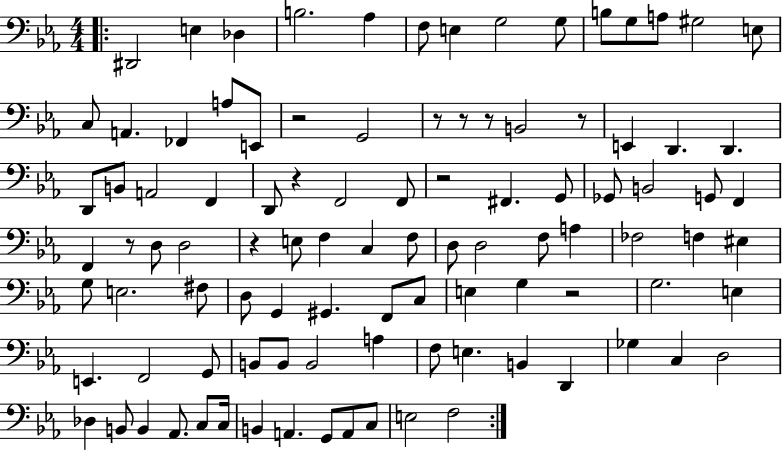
X:1
T:
M:4/4
L:1/8
K:Eb clef=bass
|: ^D,,4 =E,2 _D,2 | =B,6 A,2 | F, =E,2 G,4 G, | =B, G, =A, ^G,4 =E, |
C, =A,,3 _F,,2 =A, =E,, | z4 G,,4 | z z z =B,,4 z | =E,,2 D,,3 D,,3 |
D,, =B,, =A,,4 F,,2 | D,, z2 F,,4 F,, | z4 ^F,,3 G,, | _G,, =B,,4 =G,, F,,2 |
F,,2 z D, D,4 | z2 =E, F,2 C,2 F, | D, D,4 F, =A,2 | _F,4 =F,2 ^E,2 |
G, =E,6 ^F, | D, G,,2 ^G,,3 F,, C, | =E,2 G,2 z4 | G,6 =E,2 |
=E,,3 F,,4 G,, | =B,, =B,, =B,,4 =A,2 | F, =E,3 =B,,2 D,,2 | _G,2 C,2 D,4 |
_D,2 =B,, =B,,2 A,,3/2 C, C,/2 | =B,,2 =A,,3 G,, =A,, C, | =E,4 F,4 :|